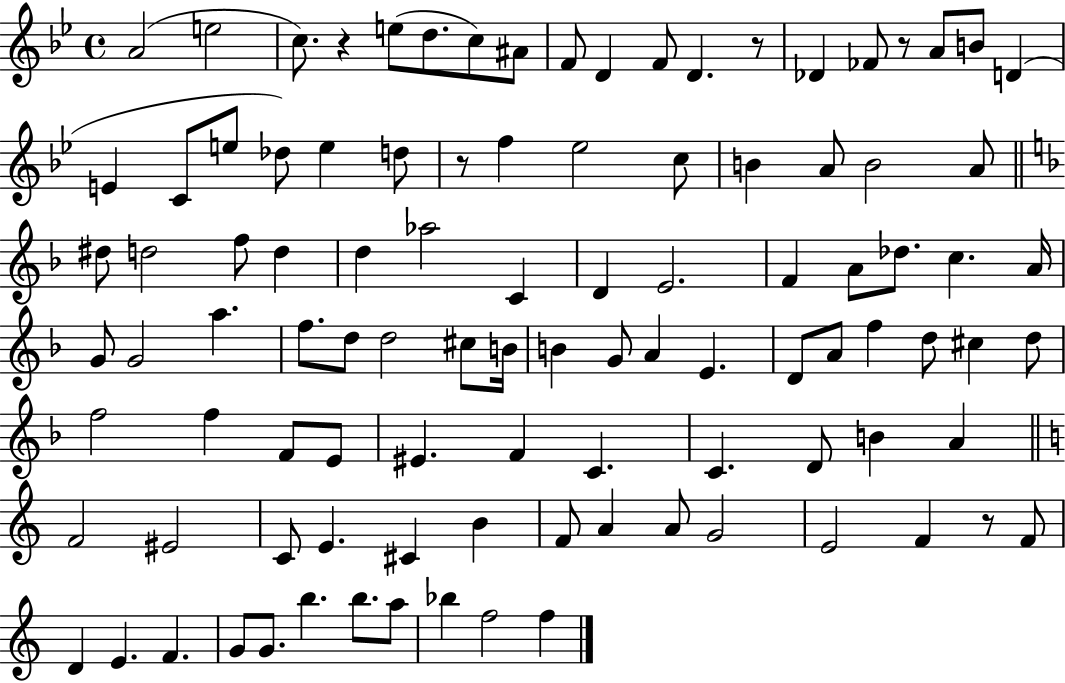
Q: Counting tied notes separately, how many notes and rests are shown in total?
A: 101